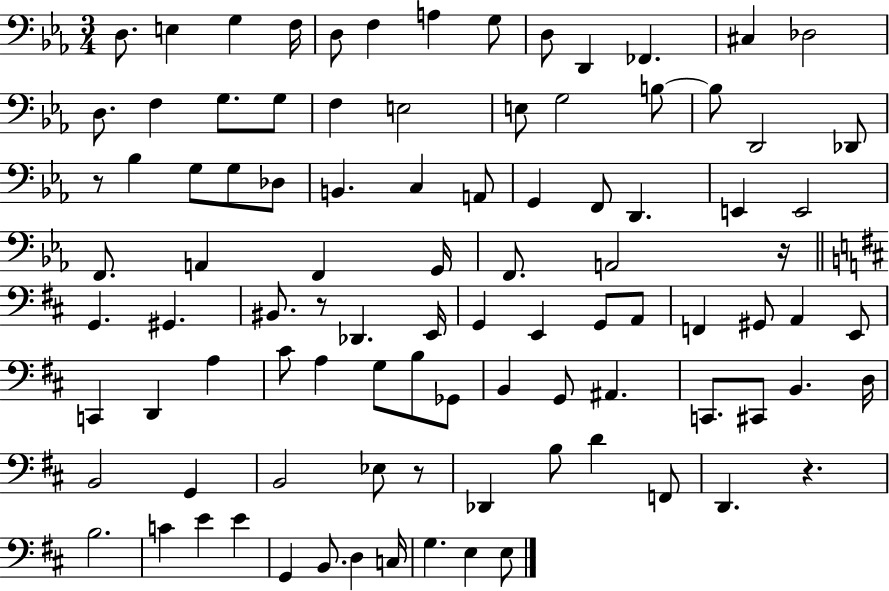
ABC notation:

X:1
T:
M:3/4
L:1/8
K:Eb clef=bass
D,3/2 =E,2 G,2 F,/2 | D, F,2 =A,2 G, | D, D,,2 _F,,3 | ^C,2 _D,4 |
D,3/2 F,2 G,3/2 G, | F,2 =E,4 | =E, G,4 =B,- | =B, D,,4 _D,, |
z B,2 G, G, _D, | =B,,3 C,2 =A,, | G,,2 F,, D,,3 | =E,,2 =E,,4 |
F,,3/2 =A,,2 F,,2 G,,/2 | F,,3/2 =A,,4 z/2 ||
K:Bm clef=bass
G,,3 ^G,,3 | ^B,,3/2 z _D,,3 E,,/2 | G,,2 E,,2 G,, A,, | =F,,2 ^G,, A,,2 E,, |
=C,,2 D,,2 A,2 | C A,2 G, B, _G,, | B,,2 G,, ^A,,3 | =C,,3/2 ^C,, B,,3 D,/2 |
B,,4 G,,2 | B,,4 _E, z | _D,,2 B, =D2 =F,, | D,,3 z3 |
B,6 | =C2 E2 E2 | G,,2 B,,3/2 D,2 =C,/2 | G,3 E,2 E, |]